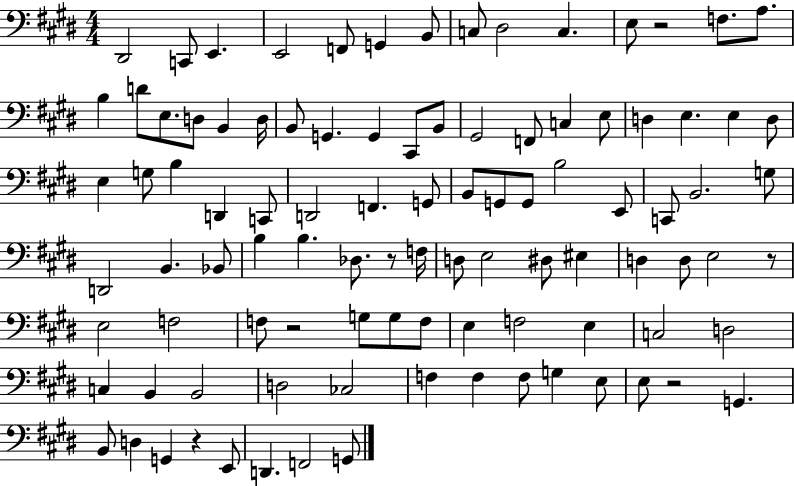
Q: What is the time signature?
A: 4/4